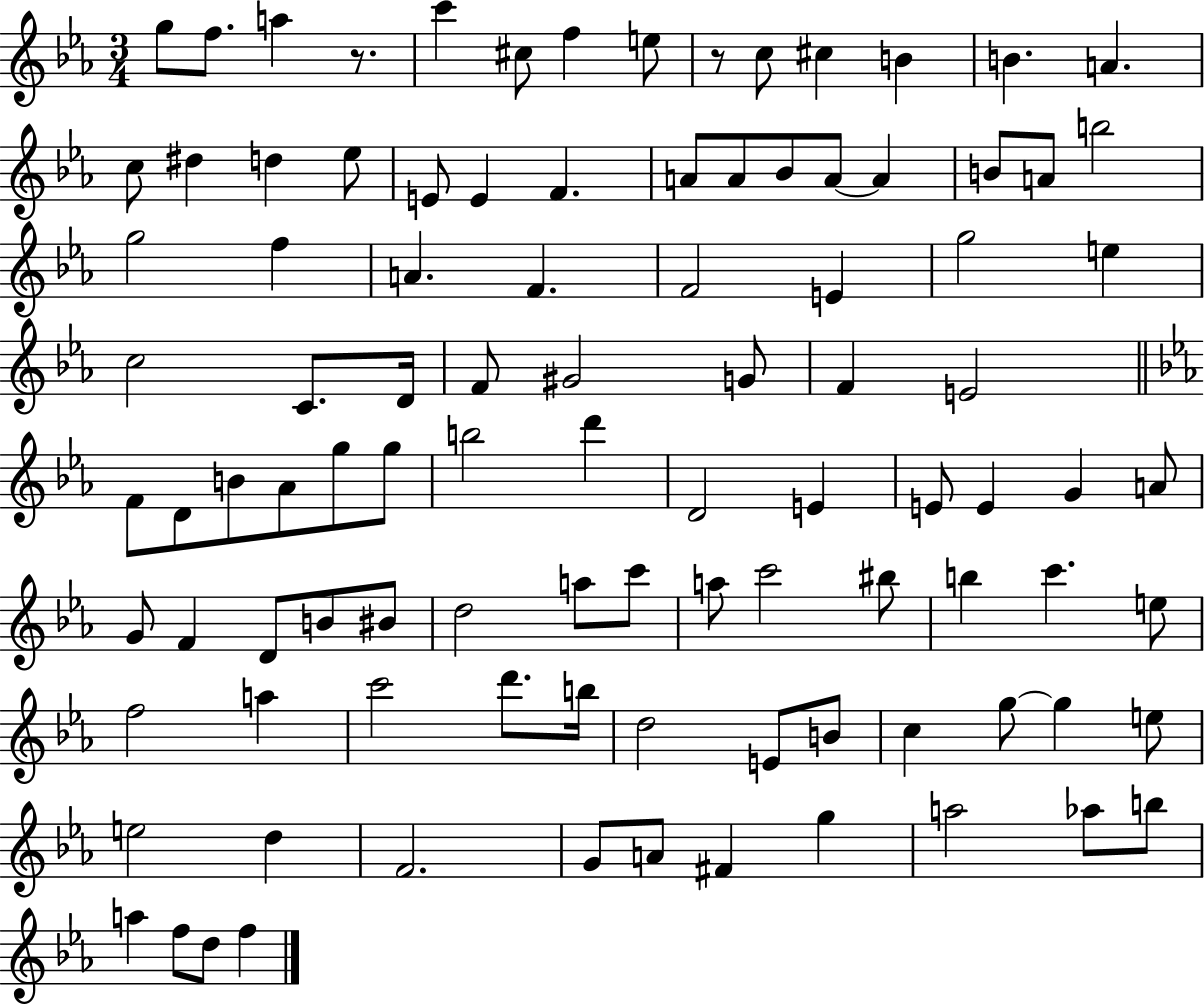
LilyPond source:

{
  \clef treble
  \numericTimeSignature
  \time 3/4
  \key ees \major
  g''8 f''8. a''4 r8. | c'''4 cis''8 f''4 e''8 | r8 c''8 cis''4 b'4 | b'4. a'4. | \break c''8 dis''4 d''4 ees''8 | e'8 e'4 f'4. | a'8 a'8 bes'8 a'8~ a'4 | b'8 a'8 b''2 | \break g''2 f''4 | a'4. f'4. | f'2 e'4 | g''2 e''4 | \break c''2 c'8. d'16 | f'8 gis'2 g'8 | f'4 e'2 | \bar "||" \break \key ees \major f'8 d'8 b'8 aes'8 g''8 g''8 | b''2 d'''4 | d'2 e'4 | e'8 e'4 g'4 a'8 | \break g'8 f'4 d'8 b'8 bis'8 | d''2 a''8 c'''8 | a''8 c'''2 bis''8 | b''4 c'''4. e''8 | \break f''2 a''4 | c'''2 d'''8. b''16 | d''2 e'8 b'8 | c''4 g''8~ g''4 e''8 | \break e''2 d''4 | f'2. | g'8 a'8 fis'4 g''4 | a''2 aes''8 b''8 | \break a''4 f''8 d''8 f''4 | \bar "|."
}